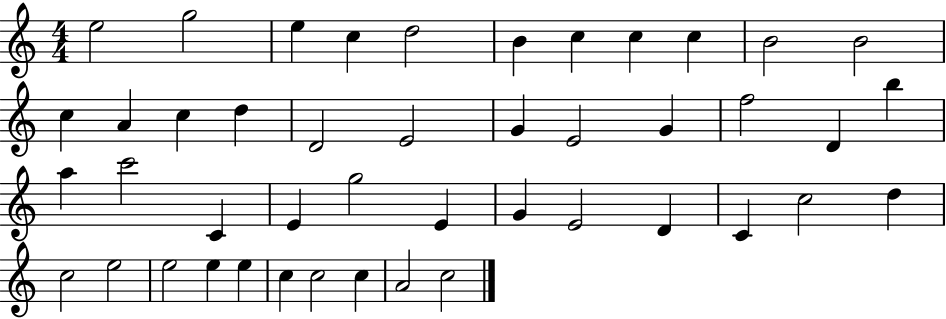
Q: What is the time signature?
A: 4/4